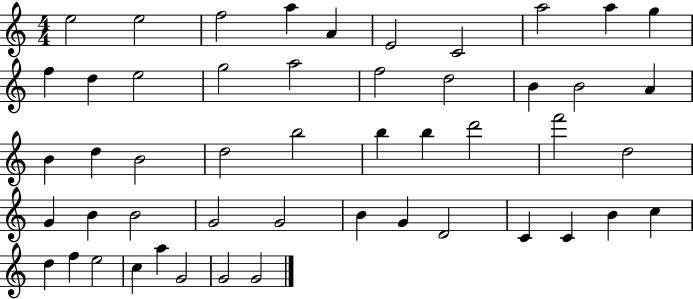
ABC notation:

X:1
T:
M:4/4
L:1/8
K:C
e4 e4 | f4 a2 A2 | E4 C4 | a4 a2 g2 |
f2 d2 e4 | g4 a4 | f4 d4 | B2 B4 A2 |
B2 d2 B4 | d4 b4 | b2 b2 d'4 | f'4 d4 |
G2 B2 B4 | G4 G4 | B2 G2 D4 | C2 C2 B2 c2 |
d2 f2 e4 | c2 a2 G4 | G4 G4 |]